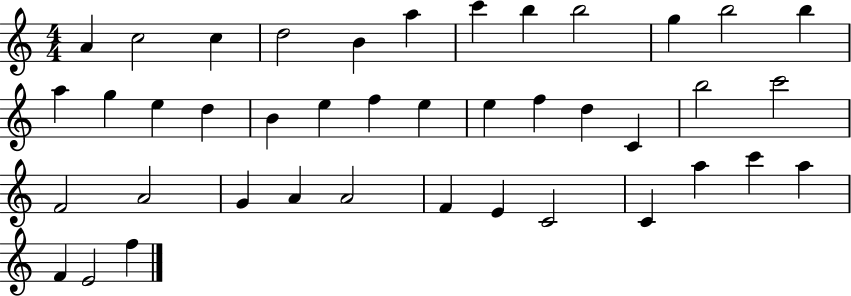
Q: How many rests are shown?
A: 0